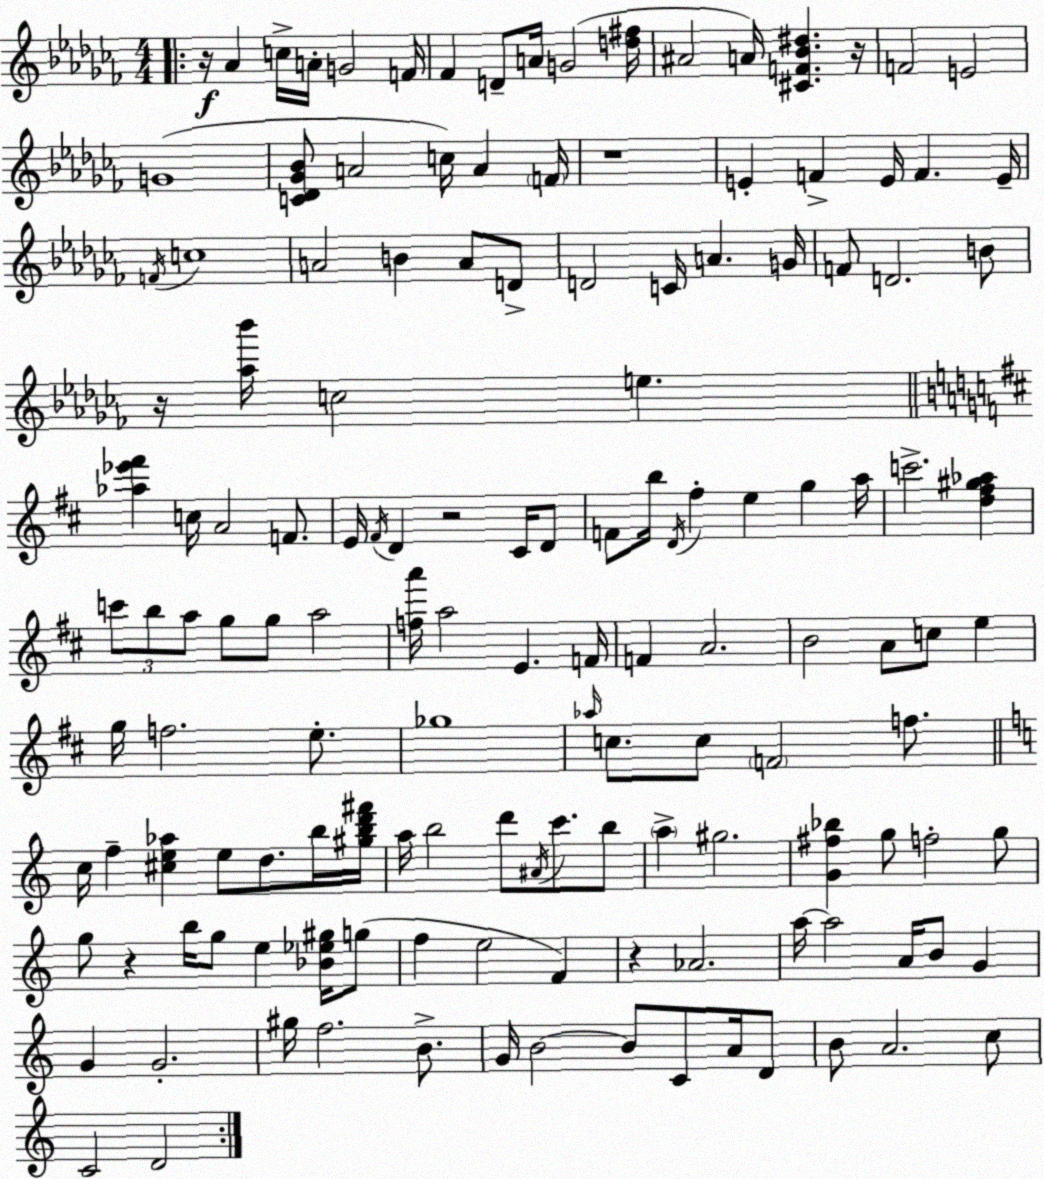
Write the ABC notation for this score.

X:1
T:
M:4/4
L:1/8
K:Abm
|: !f!z/2 A2 !accent!=c/2 .=A/2 =G4 =F/2 | F2 !tenuto!=D =A/2 (=G4 [=d^f]/2 | ^A4 =A/2) [^C=FB^d]3 z/2 | =F4 =E4 |
(=G8 | [=CDGB] =A4 =c/2) =A2 =F/2 | z8 | .=E2 !accent!=F2 =E/2 =F3 !tenuto!=E/2 |
{/=F/2} =c8 | =A4 =B2 =A !accent!=D | =D4 =C/2 =A3 =G/2 | =F =D6 =B |
z/2 [ab']/2 =c4 =e3 ||
K:Bm
[_a_e'f']2 =c/2 =A4 =F3/2 | E/2 {/F/2} D2 z4 C/2 D | =F b/2 {/D/2} .^f2 e2 g2 a/2 | !accent!=c'6 [df^g_a]2 |
(3=c' b a g g a4 | [=fa']/2 a4 E3 =F/2 | =F2 A6 | B4 A =c e2 |
g/2 =f6 .e3/2 | _g8 | {_a/2} =c3/2 =c =F4 =f3/2 ||
K:C
c/2 !tenuto!f2 [^ce_a]2 e d3/2 b/2 [^gbd'^f']/2 | a/2 b4 d' {/^A/2} c'3/2 b | !accent!a2 ^g6 | [G^f_b]2 g .=f4 g |
g z2 b/2 g e2 [_B_e^g]/2 (=g | f2 e4 F2) | z2 _A6 | a/2- a4 A/2 B G2 |
G2 .G6 | ^g/2 f6 !accent!B3/2 | G/2 B4- B C A/2 D | B A6 c |
C4 D4 :|